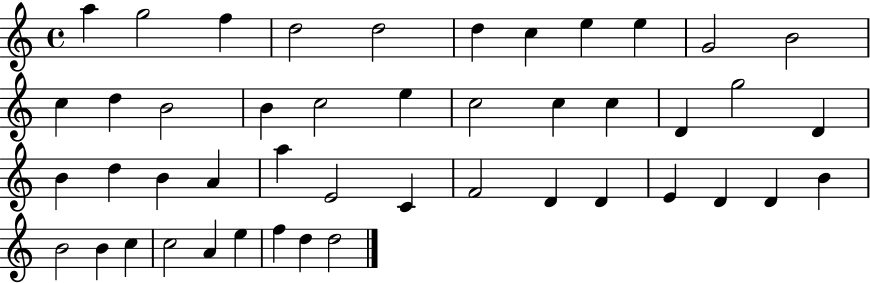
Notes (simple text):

A5/q G5/h F5/q D5/h D5/h D5/q C5/q E5/q E5/q G4/h B4/h C5/q D5/q B4/h B4/q C5/h E5/q C5/h C5/q C5/q D4/q G5/h D4/q B4/q D5/q B4/q A4/q A5/q E4/h C4/q F4/h D4/q D4/q E4/q D4/q D4/q B4/q B4/h B4/q C5/q C5/h A4/q E5/q F5/q D5/q D5/h